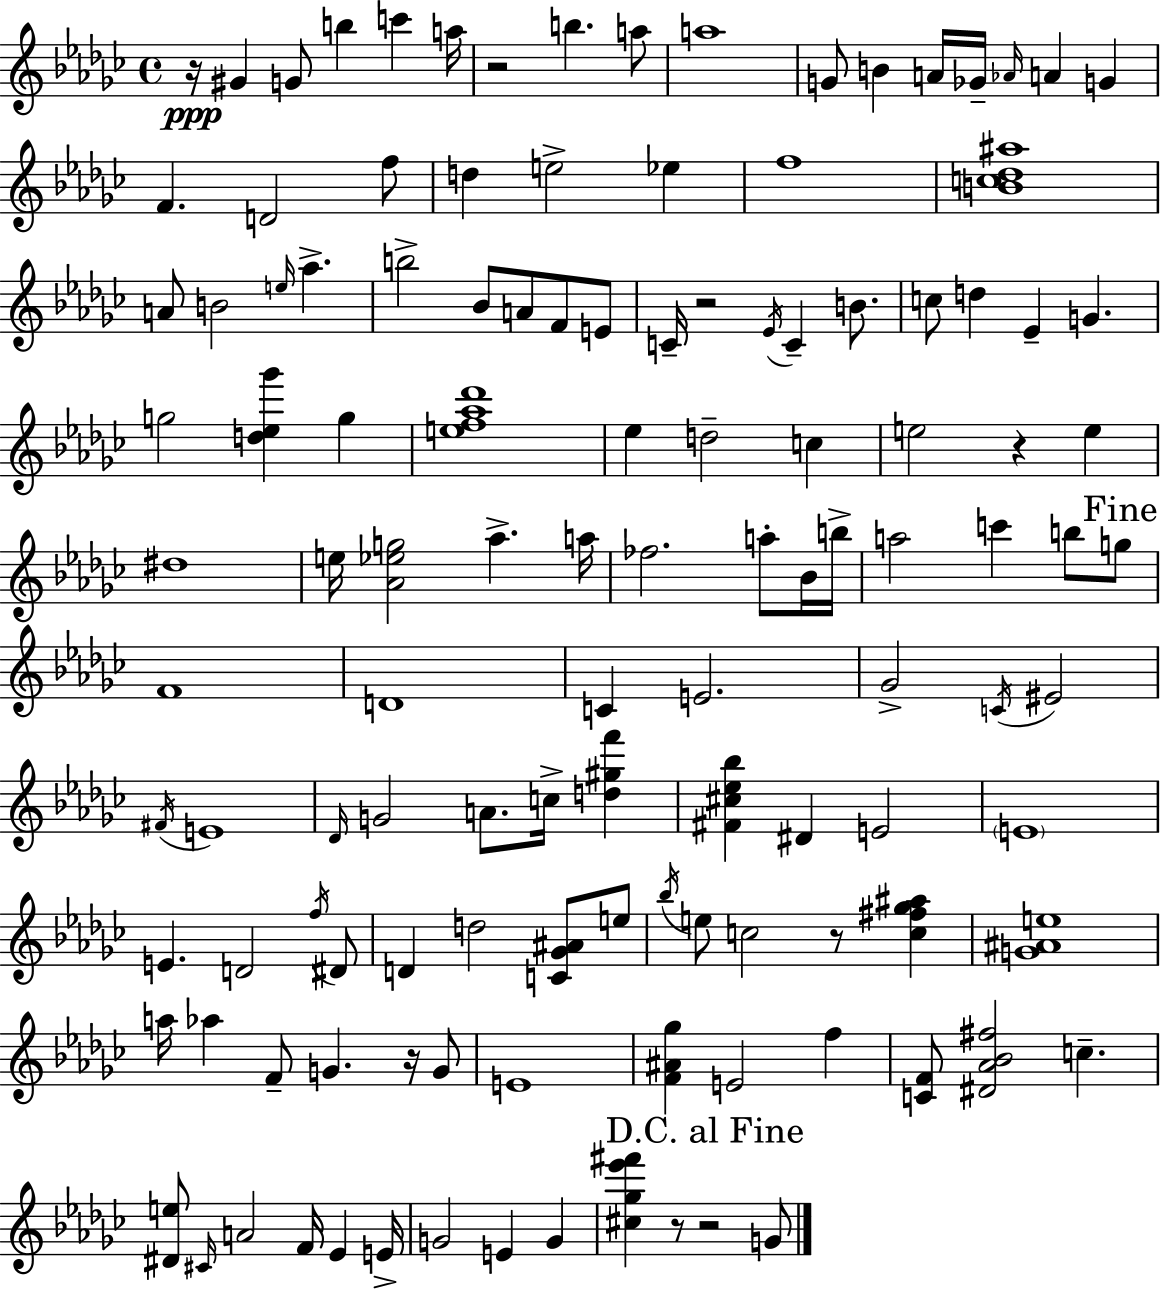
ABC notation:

X:1
T:
M:C
L:1/8
K:Ebm
!ppp!z/2 ^G2 =G =b2 =c'2 =a/2 | z4 =b3 =a | =a8 | =G =B2 =A/2 !tenuto!_G/2 {_A/2} =A2 =G2 |
F3 =D4 f | =d2 !accent!=e4 _e2 | f8 | [=B=cd^a]8 |
=A =B4 {=e/2} !accent!_a3 | !accent!=b4 _B =A F =E | !tenuto!=C/2 z4 {/E/2} !tenuto!=C2 =B3/2 | =c =d2 !tenuto!E2 =G3 |
=g4 [=de_g']2 =g2 | [=efad']8 | e2 !tenuto!=d4 =c2 | =e4 z2 =e2 |
^d8 | =e/2 [A_e=g]4 !accent!a3 =a/2 | _f6 .=a B/2 !accent!=b/2 | =a4 =c'2 =b =g "^Fine"|
F8 | =D8 | =C2 =E6 | !accent!G4 {/=C/2} ^E4 |
{/^F/2} =E8 | {D/2} =G4 =A3/2 !accent!=c/2 [=d^gf']2 | [^F^ceb]2 ^D2 =E4 | =E8 |
=E3 =D4 {/f/2} ^D | =D2 =d4 [=CG^A] =e | {/b/2} =e =c4 z [=c^fg^a]2 | [=G^A=e]8 |
=a/2 _a2 !tenuto!F =G3 z/2 =G | =E8 | [F^Ag]2 =E4 f2 | [=CF] [^DAB^f]4 !tenuto!=c3 |
[^D=e] {^C/2} =A4 F/2 _E2 !accent!=E/2 | =G4 =E2 =G2 | [^cge'^f']2 z z4 =G "^D.C. al Fine"|]